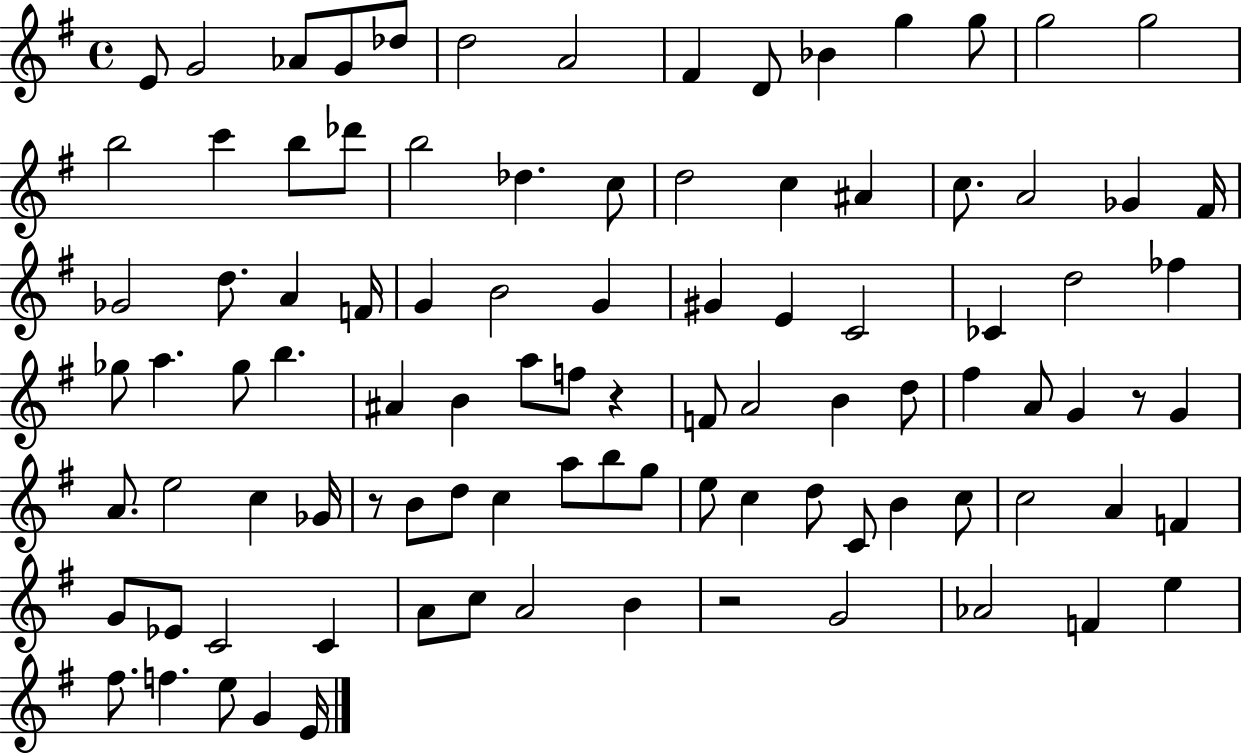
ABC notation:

X:1
T:
M:C
L:1/8
K:G
E G4 _A G _d | d4 A4 | F2 D _B2 g2 g | g4 g4 |
b4 c'2 b _d' | b4 _d3 c | d4 c2 ^A2 | c3/2 A4 _G2 F/2 |
_G4 d3/2 A2 =F/2 | G2 B4 G2 | ^G2 E2 C4 | _C2 d4 _f2 |
_g a3 _g b3 | ^A2 B2 =a =f z2 | =F A4 B2 d | f2 A G2 z G2 |
A3/2 e4 c2 _G/2 | z B d c2 a b g | e c2 d C B2 c | c4 A2 =F2 |
G _E C4 C2 | A c A4 B2 | z4 G4 | _A4 =F2 e2 |
f3/2 =f3 e G2 E/2 |]